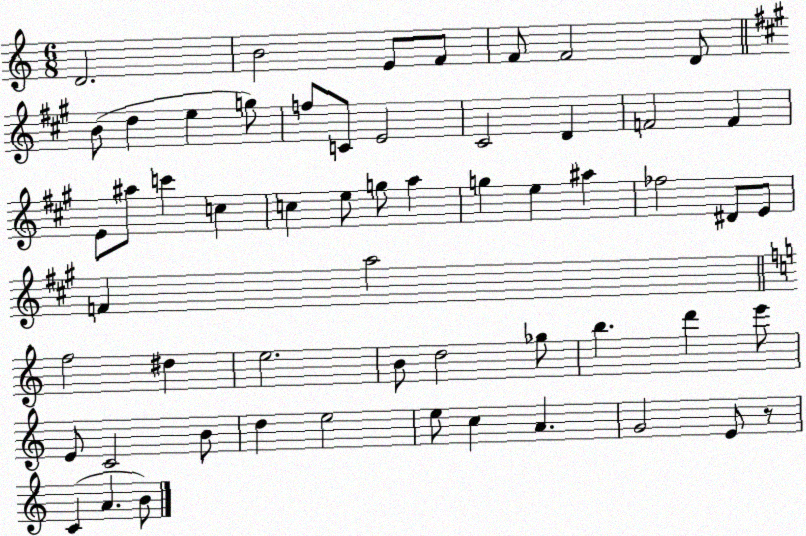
X:1
T:
M:6/8
L:1/8
K:C
D6 | B4 E F | F F4 D ||
K:A
(B d2 e2 =g) | =f =C E4 | C4 D2 | =F4 =F2 |
E ^a =c'2 =c2 | =c2 e =g a2 | =g2 e2 ^a2 | _f4 ^D E |
=F2 a4 ||
K:C
f4 ^d2 | e6 | B d4 _g | b3 d'2 e' |
E C4 B | d2 e4 | e c2 A3 | G4 E z |
(C2 A3 B) |]